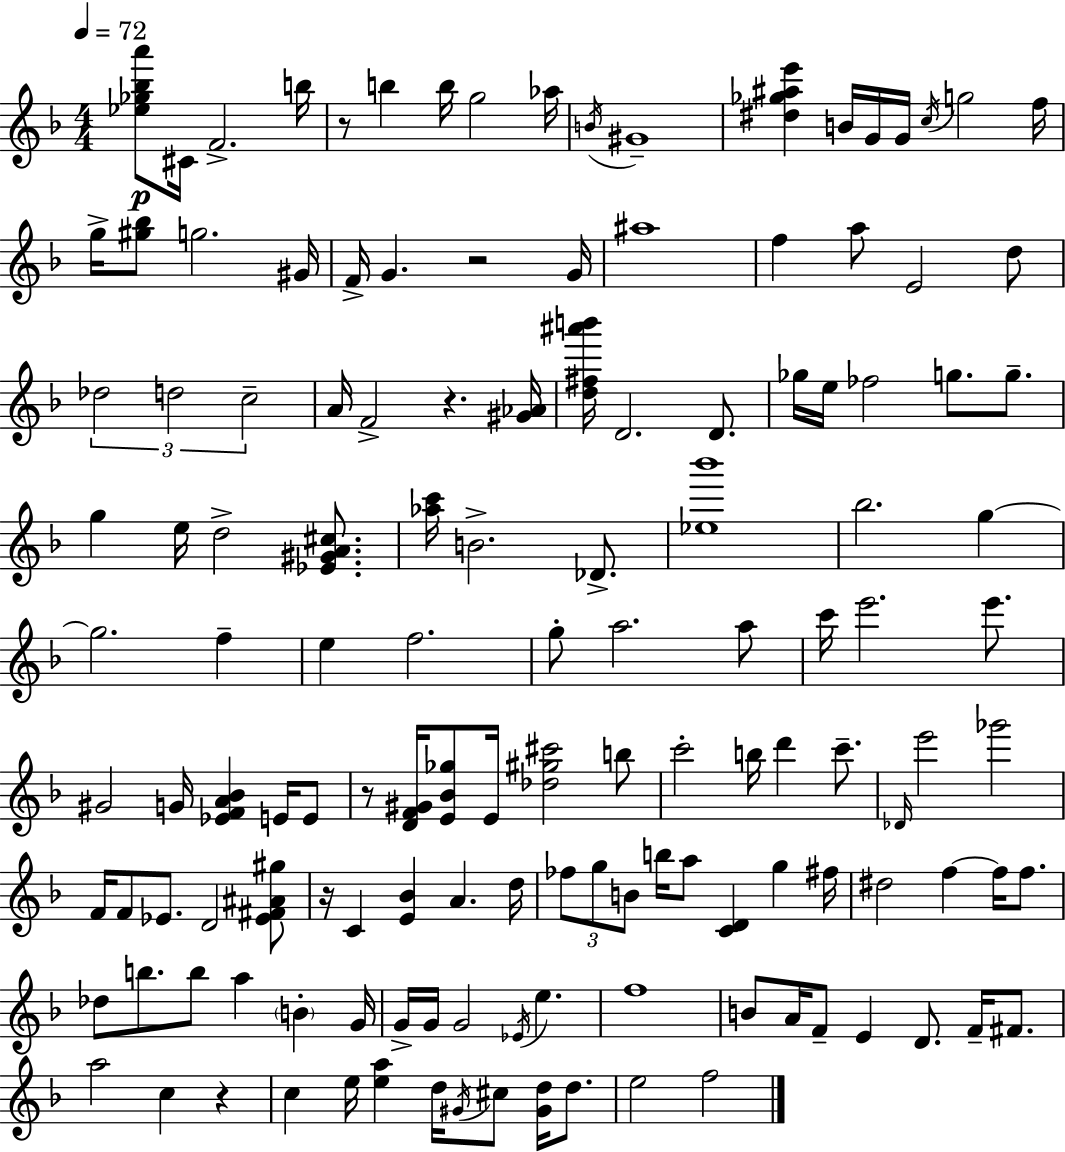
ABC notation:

X:1
T:
M:4/4
L:1/8
Q:1/4=72
K:Dm
!p![_e_gba'] ^C/2 !accent!F6 =b/2 | z =b2 =b/2 g4 _a/2 | {/=B/2} !tenuto!^G8 | [^d_g^ae']2 =B/2 =G/2 =G/2 {/c/2} =g4 f/2 |
!accent!g/2 [^gb] =g6 ^G/2 | !accent!F/2 G3 z4 G/2 | ^a8 | f2 a E4 d |
(3_d4 =d4 !tenuto!c4 | A/2 !accent!F4 z3 [^G_A]/2 | [d^f^a'=b']/2 D6 D3/2 | _g/2 e/2 _f4 =g3/2 !tenuto!=g3/2 |
g2 e/2 !accent!d4 [_E^GA^c]3/2 | [_ac']/2 !accent!=B6 !accent!_D3/2 | [_eb']8 | b6 g2- |
g6 !tenuto!f2 | e2 f6 | .g a6 a | c'/2 e'6 e'3/2 |
^G4 =G/2 [_EFAB]2 =E/2 =E | z [DF^G]/2 [EB_g] E/2 [_d^g^c']4 =b | .c'4 =b/2 d'2 !tenuto!c'3/2 | {_D/2} e'4 _g'4 |
F/2 F _E3/2 D4 [_E^F^A^g] | z/2 C2 [EB]2 A3 d/2 | (3_f g =B =b/2 a [CD]2 g2 ^f/2 | ^d4 f2- f/2 f3/2 |
_d =b3/2 =b a2 .=B2 G/2 | !accent!G/2 G/2 G4 {/_E/2} =e3 | f8 | =B A/2 !tenuto!F E2 D3/2 !tenuto!F/2 ^F3/2 |
a4 c2 z2 | c2 e/2 [ea]2 d/2 {/^G/2} ^c [^Gd]/2 d3/2 | e4 f4 |]